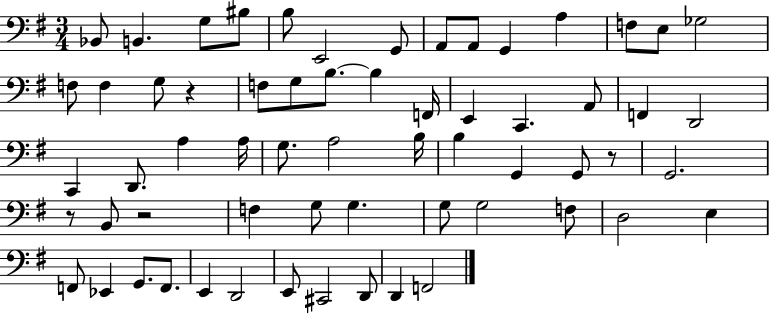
{
  \clef bass
  \numericTimeSignature
  \time 3/4
  \key g \major
  bes,8 b,4. g8 bis8 | b8 e,2 g,8 | a,8 a,8 g,4 a4 | f8 e8 ges2 | \break f8 f4 g8 r4 | f8 g8 b8.~ b4 f,16 | e,4 c,4. a,8 | f,4 d,2 | \break c,4 d,8. a4 a16 | g8. a2 b16 | b4 g,4 g,8 r8 | g,2. | \break r8 b,8 r2 | f4 g8 g4. | g8 g2 f8 | d2 e4 | \break f,8 ees,4 g,8. f,8. | e,4 d,2 | e,8 cis,2 d,8 | d,4 f,2 | \break \bar "|."
}